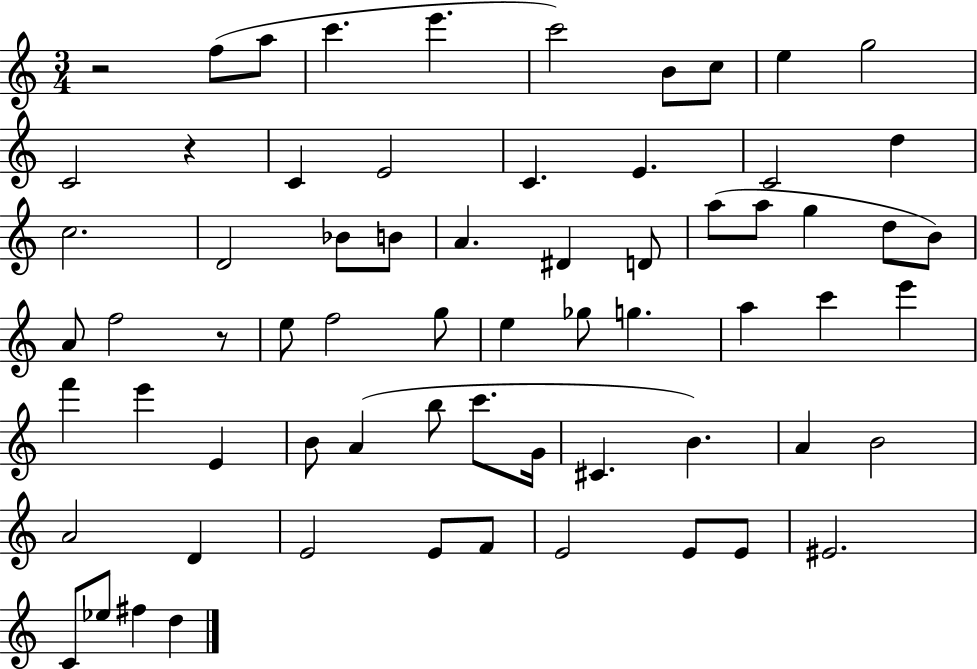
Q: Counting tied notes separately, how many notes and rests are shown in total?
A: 67